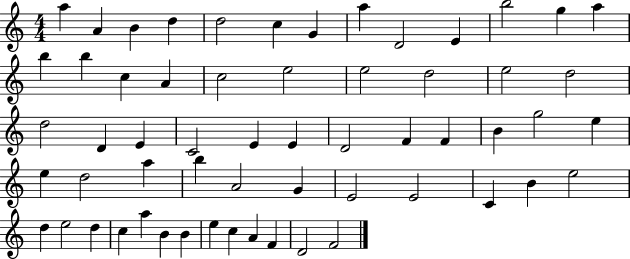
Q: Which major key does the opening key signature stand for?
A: C major